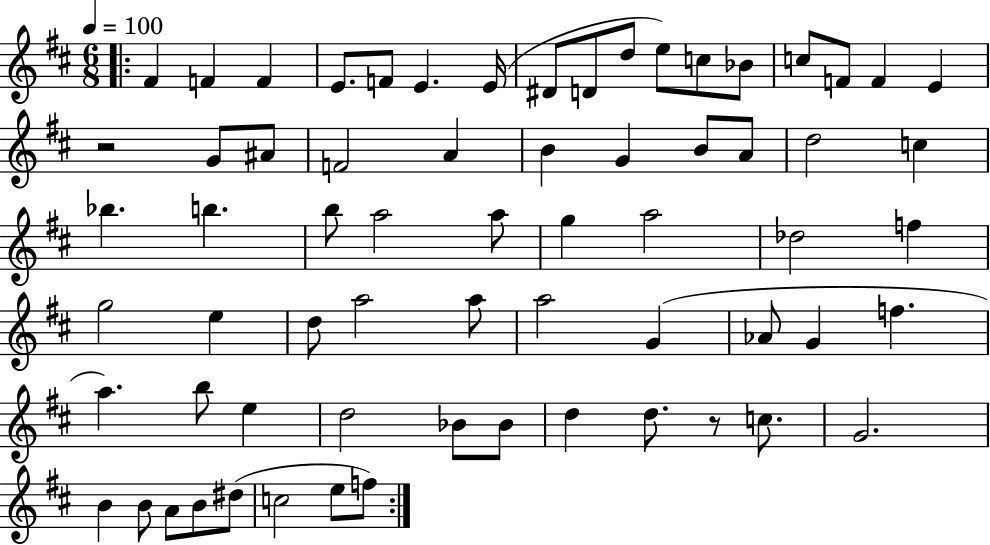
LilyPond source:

{
  \clef treble
  \numericTimeSignature
  \time 6/8
  \key d \major
  \tempo 4 = 100
  \repeat volta 2 { \bar ".|:" fis'4 f'4 f'4 | e'8. f'8 e'4. e'16( | dis'8 d'8 d''8 e''8) c''8 bes'8 | c''8 f'8 f'4 e'4 | \break r2 g'8 ais'8 | f'2 a'4 | b'4 g'4 b'8 a'8 | d''2 c''4 | \break bes''4. b''4. | b''8 a''2 a''8 | g''4 a''2 | des''2 f''4 | \break g''2 e''4 | d''8 a''2 a''8 | a''2 g'4( | aes'8 g'4 f''4. | \break a''4.) b''8 e''4 | d''2 bes'8 bes'8 | d''4 d''8. r8 c''8. | g'2. | \break b'4 b'8 a'8 b'8 dis''8( | c''2 e''8 f''8) | }
}